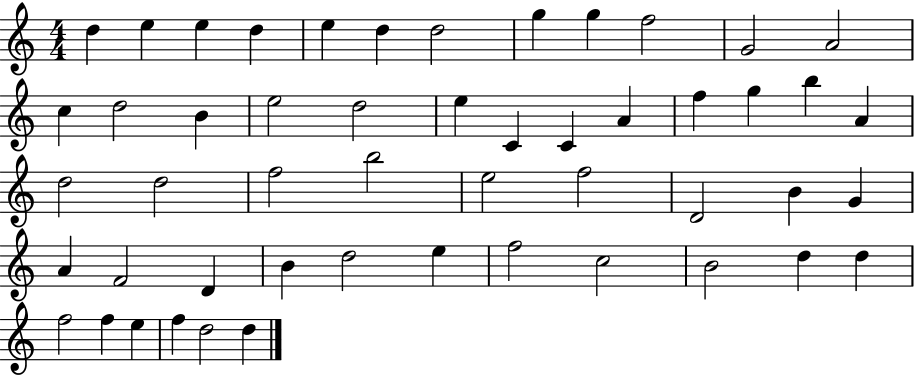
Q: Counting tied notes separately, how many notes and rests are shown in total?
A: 51